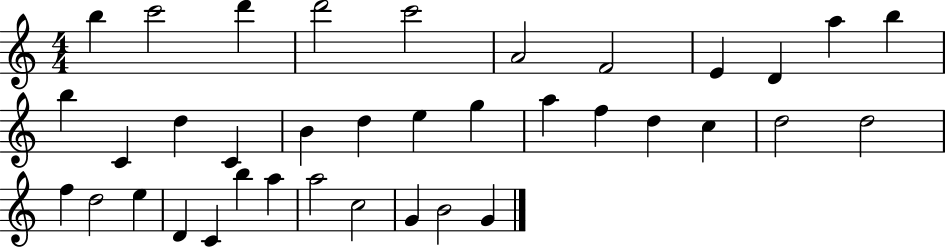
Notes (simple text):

B5/q C6/h D6/q D6/h C6/h A4/h F4/h E4/q D4/q A5/q B5/q B5/q C4/q D5/q C4/q B4/q D5/q E5/q G5/q A5/q F5/q D5/q C5/q D5/h D5/h F5/q D5/h E5/q D4/q C4/q B5/q A5/q A5/h C5/h G4/q B4/h G4/q